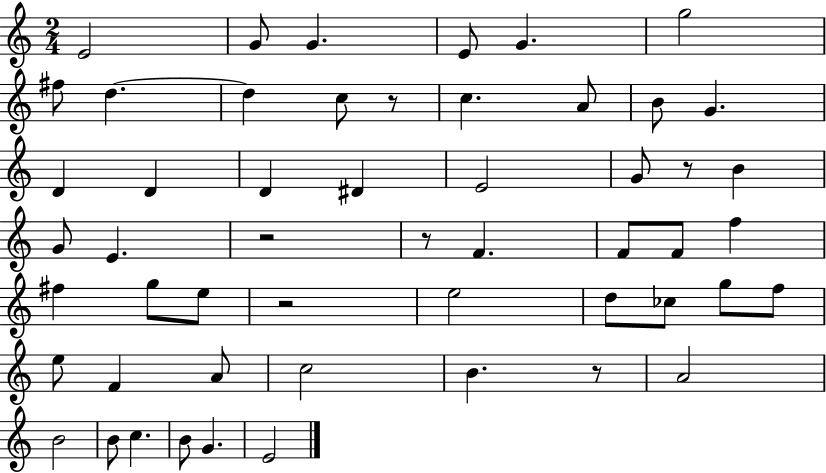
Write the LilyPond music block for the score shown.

{
  \clef treble
  \numericTimeSignature
  \time 2/4
  \key c \major
  e'2 | g'8 g'4. | e'8 g'4. | g''2 | \break fis''8 d''4.~ | d''4 c''8 r8 | c''4. a'8 | b'8 g'4. | \break d'4 d'4 | d'4 dis'4 | e'2 | g'8 r8 b'4 | \break g'8 e'4. | r2 | r8 f'4. | f'8 f'8 f''4 | \break fis''4 g''8 e''8 | r2 | e''2 | d''8 ces''8 g''8 f''8 | \break e''8 f'4 a'8 | c''2 | b'4. r8 | a'2 | \break b'2 | b'8 c''4. | b'8 g'4. | e'2 | \break \bar "|."
}